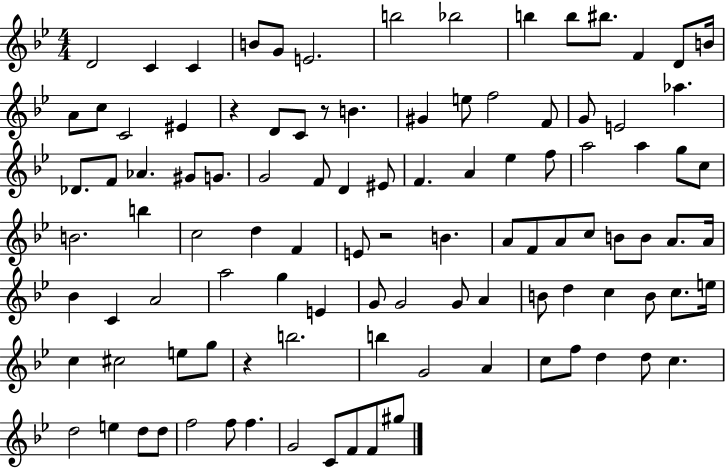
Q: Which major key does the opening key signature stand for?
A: Bb major